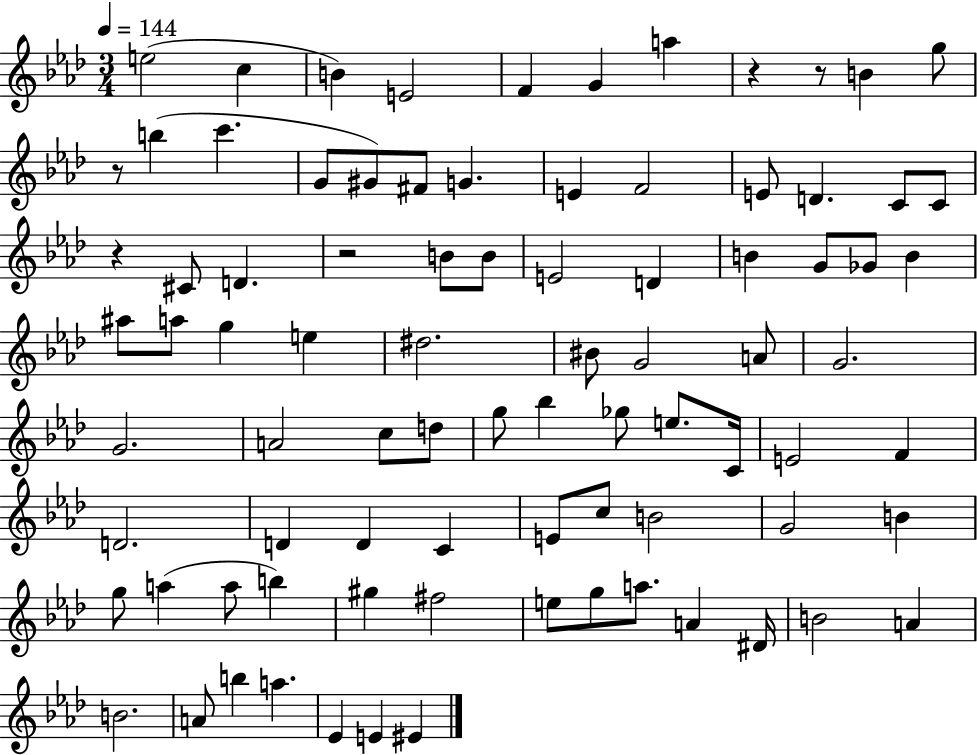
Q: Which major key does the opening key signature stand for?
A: Ab major